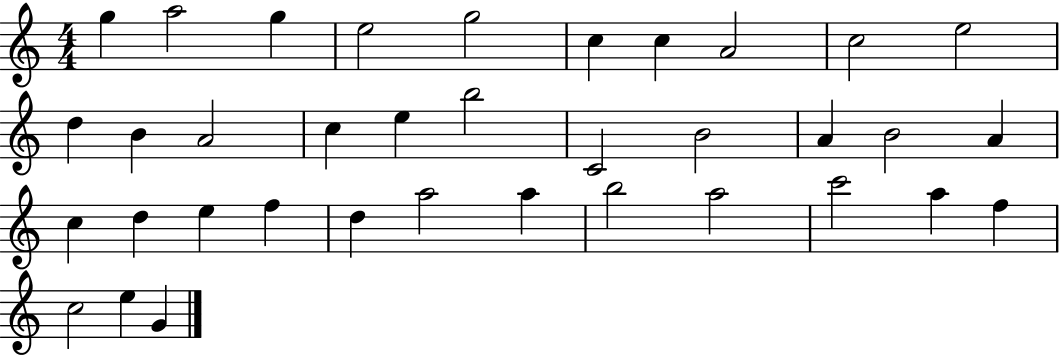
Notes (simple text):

G5/q A5/h G5/q E5/h G5/h C5/q C5/q A4/h C5/h E5/h D5/q B4/q A4/h C5/q E5/q B5/h C4/h B4/h A4/q B4/h A4/q C5/q D5/q E5/q F5/q D5/q A5/h A5/q B5/h A5/h C6/h A5/q F5/q C5/h E5/q G4/q